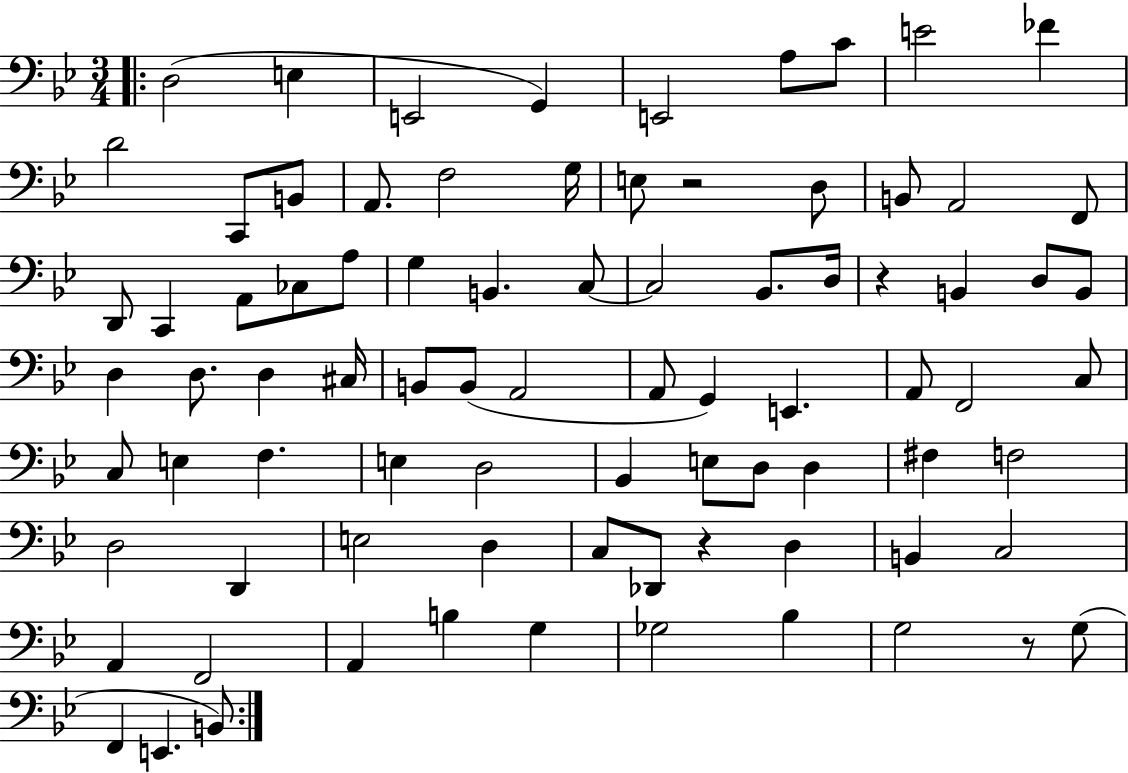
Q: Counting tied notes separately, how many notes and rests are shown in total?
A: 83